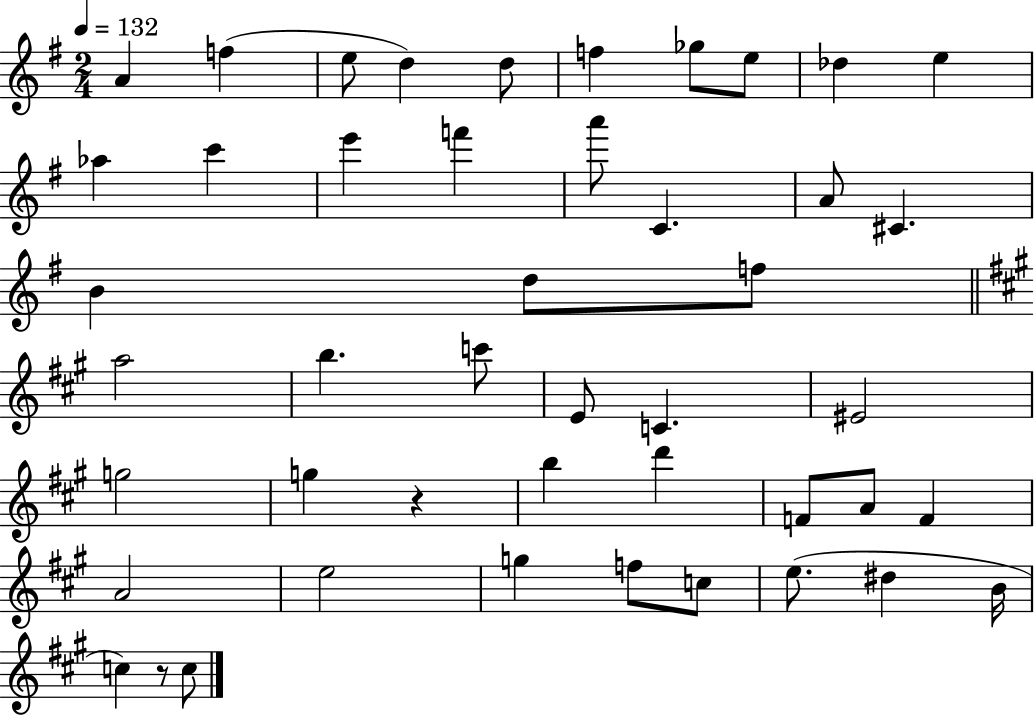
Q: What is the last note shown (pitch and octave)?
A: C5